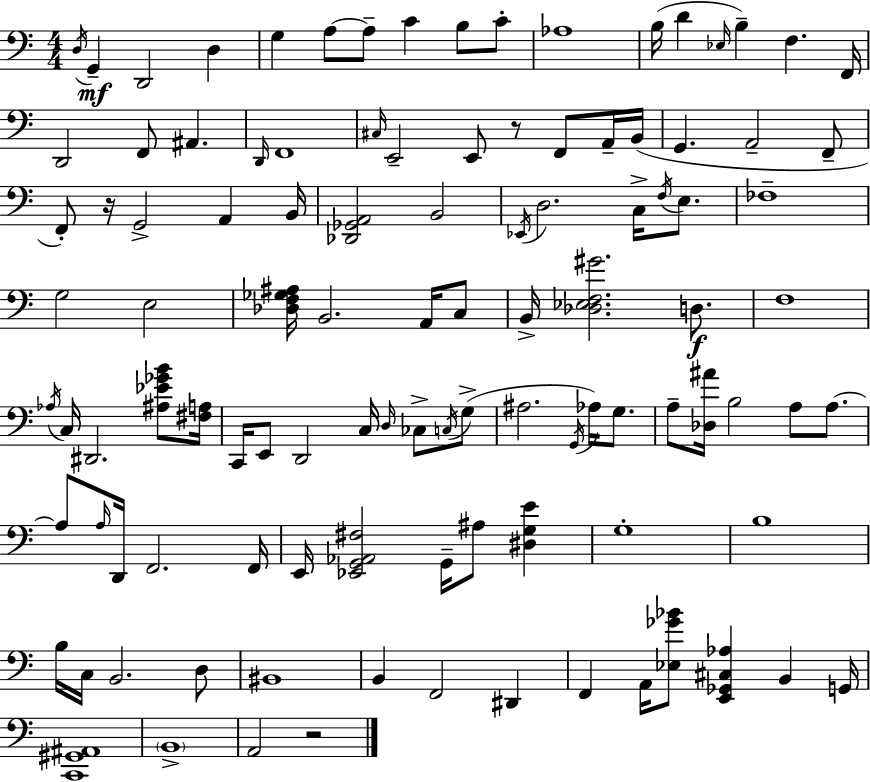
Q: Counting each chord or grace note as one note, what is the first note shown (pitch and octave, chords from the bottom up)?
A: D3